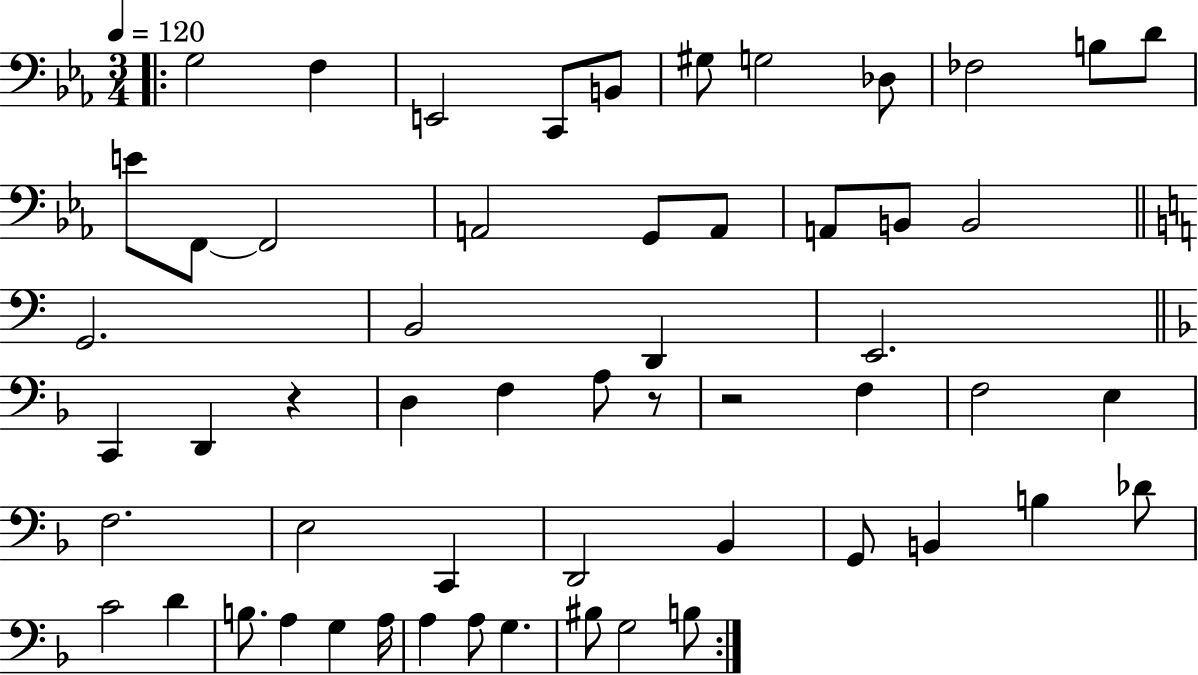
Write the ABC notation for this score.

X:1
T:
M:3/4
L:1/8
Q:1/4=120
K:Eb clef=bass
|: G,4 F,2 | =E,,4 C,, =B,, | ^G, =G,4 _D, | _F,4 =B, D |
=E F,,- F,,4 | =A,,4 G,, =A,, | =A,, =B,, =B,,4 ||
K:C clef=bass
G,,6 | B,,4 D,,2 | E,,6 ||
K:F clef=bass
C,,2 D,,2 z2 | D,2 F,2 A, z | z4 F,2 | F,4 E,2 |
F,6 | E,4 C,,2 | D,,4 B,,2 | G,, =B,,2 =B,2 _D |
C4 D2 | =B,3/2 A,2 G,2 A,/2 | A,2 A, G,3 | ^B, G,4 =B, :|